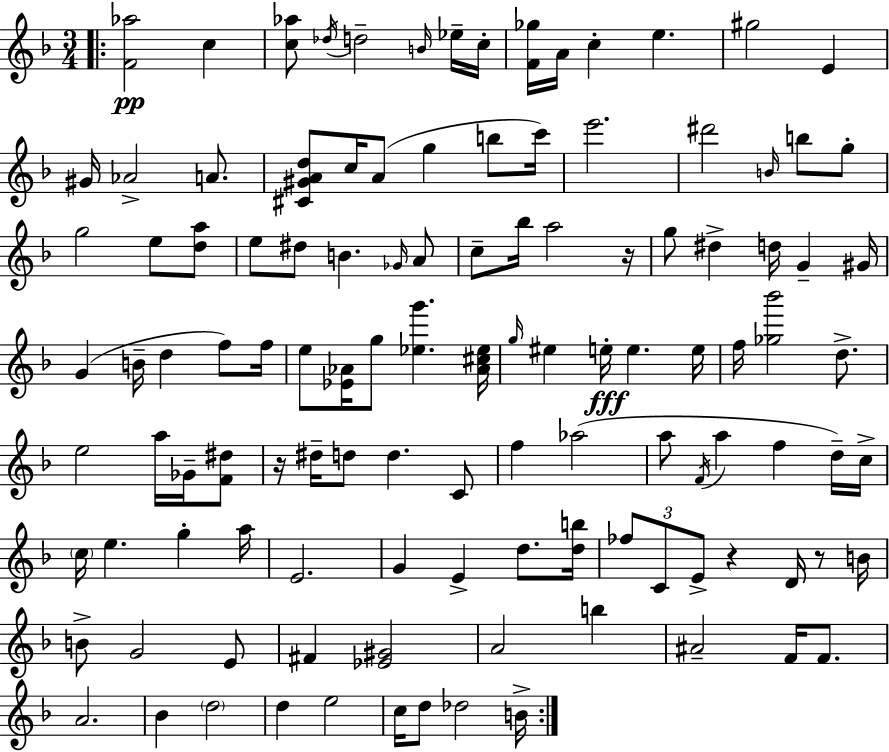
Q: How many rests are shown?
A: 4